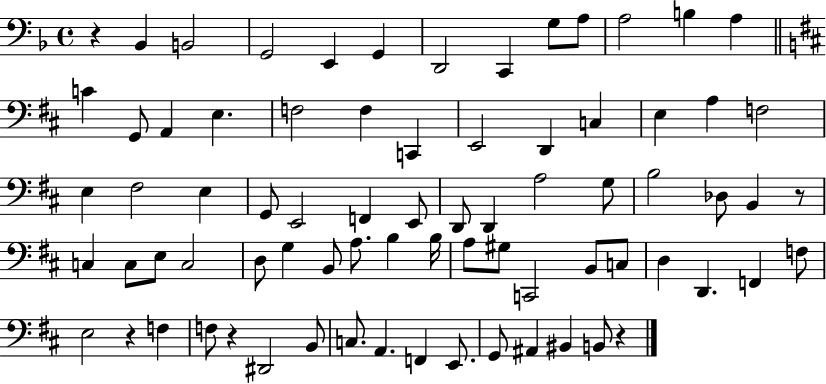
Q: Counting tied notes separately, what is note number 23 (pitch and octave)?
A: E3